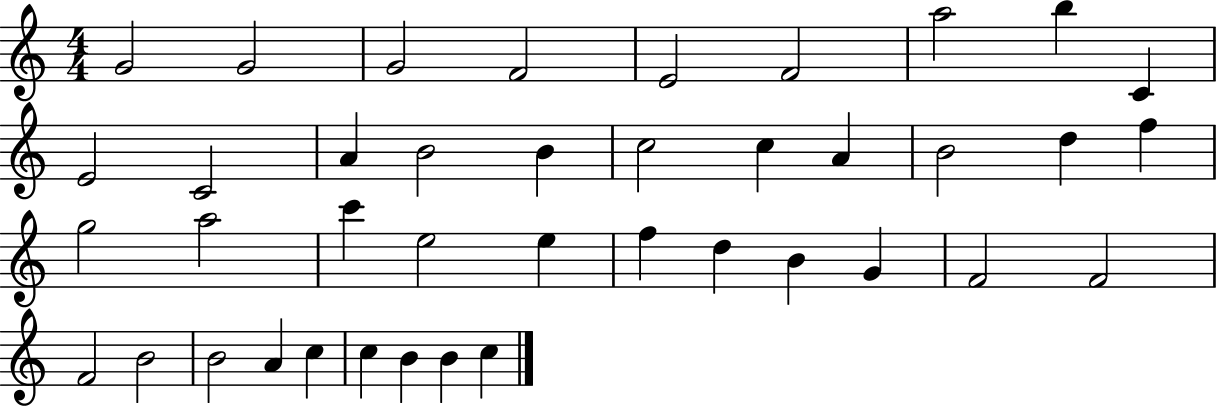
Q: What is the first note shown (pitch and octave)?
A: G4